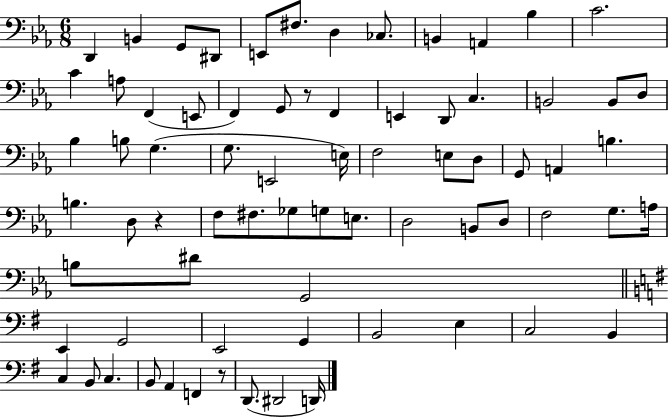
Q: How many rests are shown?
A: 3